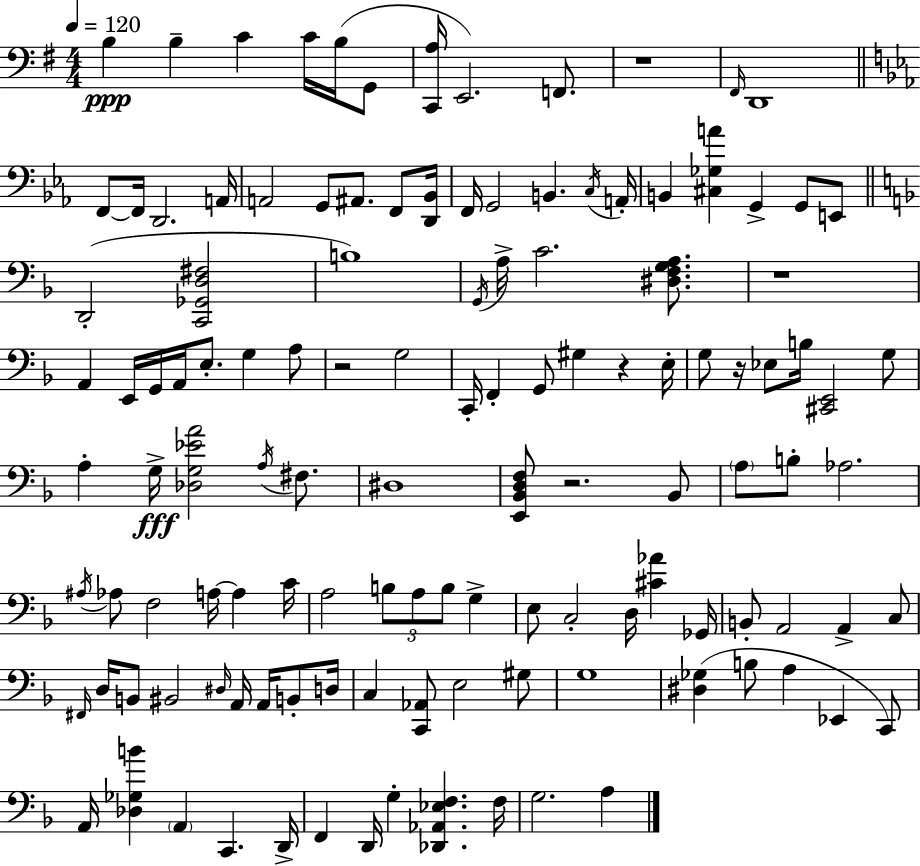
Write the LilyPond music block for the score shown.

{
  \clef bass
  \numericTimeSignature
  \time 4/4
  \key g \major
  \tempo 4 = 120
  b4\ppp b4-- c'4 c'16 b16( g,8 | <c, a>16 e,2.) f,8. | r1 | \grace { fis,16 } d,1 | \break \bar "||" \break \key ees \major f,8~ f,16 d,2. a,16 | a,2 g,8 ais,8. f,8 <d, bes,>16 | f,16 g,2 b,4. \acciaccatura { c16 } a,16-. | b,4 <cis ges a'>4 g,4-> g,8 e,8 | \break \bar "||" \break \key f \major d,2-.( <c, ges, d fis>2 | b1) | \acciaccatura { g,16 } a16-> c'2. <dis f g a>8. | r1 | \break a,4 e,16 g,16 a,16 e8.-. g4 a8 | r2 g2 | c,16-. f,4-. g,8 gis4 r4 e16-. | g8 r16 ees8 b16 <cis, e,>2 g8 | \break a4-. g16->\fff <des g ees' a'>2 \acciaccatura { a16 } fis8. | dis1 | <e, bes, d f>8 r2. bes,8 | \parenthesize a8 b8-. aes2. | \break \acciaccatura { ais16 } aes8 f2 a16~ a4 c'16 | a2 \tuplet 3/2 { b8 a8 b8 } g4-> | e8 c2-. d16 <cis' aes'>4 ges,16 | b,8-. a,2 a,4-> c8 | \break \grace { fis,16 } d16 b,8 bis,2 \grace { dis16 } a,16 a,16 b,8-. d16 | c4 <c, aes,>8 e2 gis8 | g1 | <dis ges>4( b8 a4 ees,4 c,8) | \break a,16 <des ges b'>4 \parenthesize a,4 c,4. d,16-> | f,4 d,16 g4-. <des, aes, ees f>4. f16 | g2. a4 | \bar "|."
}